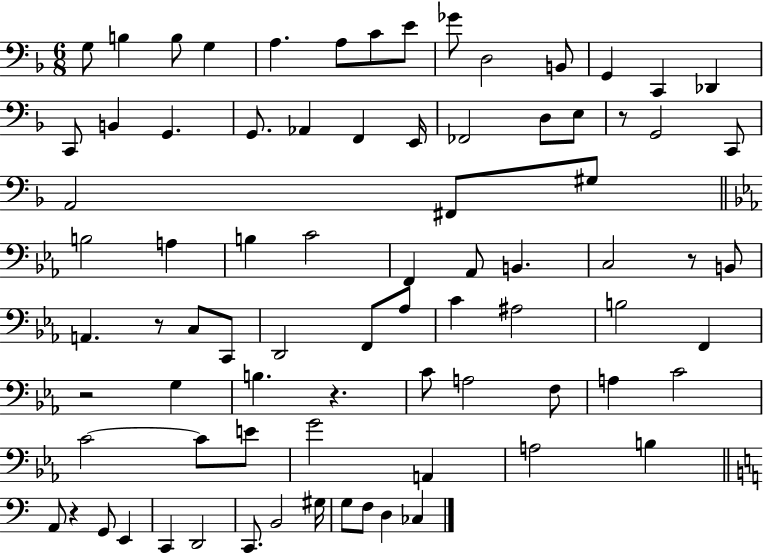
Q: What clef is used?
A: bass